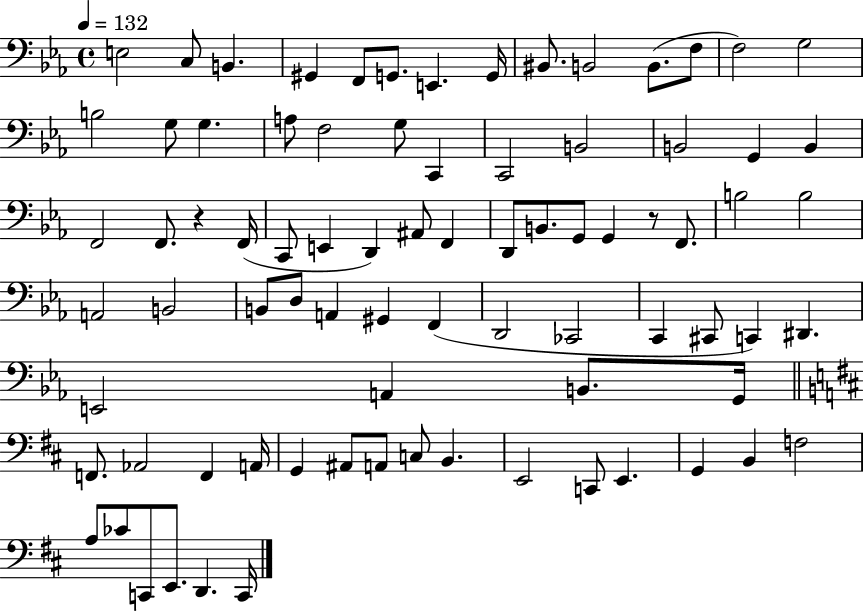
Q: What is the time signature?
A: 4/4